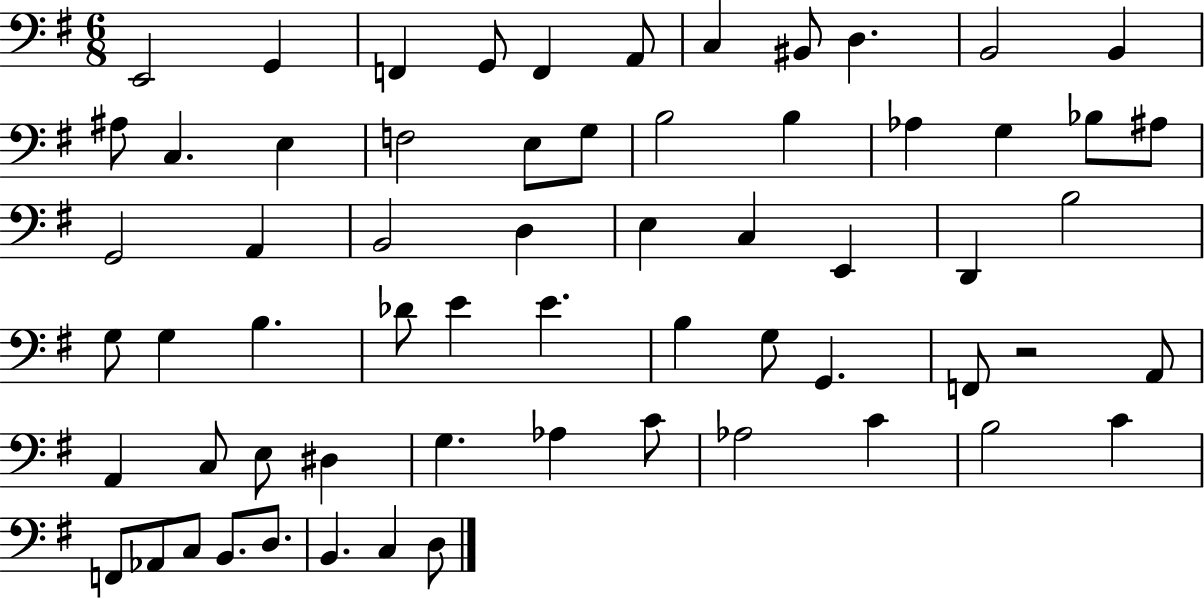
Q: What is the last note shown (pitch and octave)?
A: D3